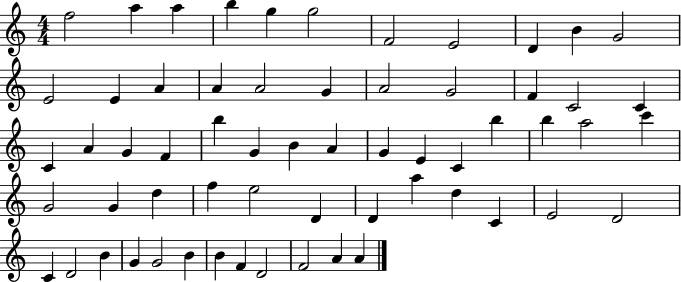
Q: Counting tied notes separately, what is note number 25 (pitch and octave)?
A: G4